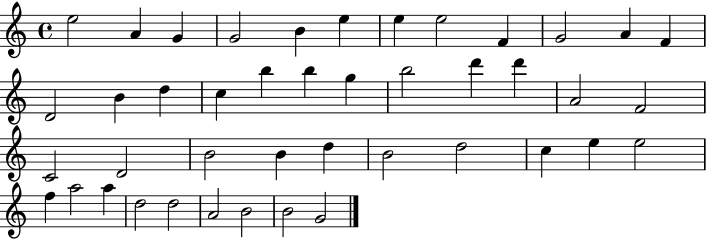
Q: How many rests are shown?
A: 0